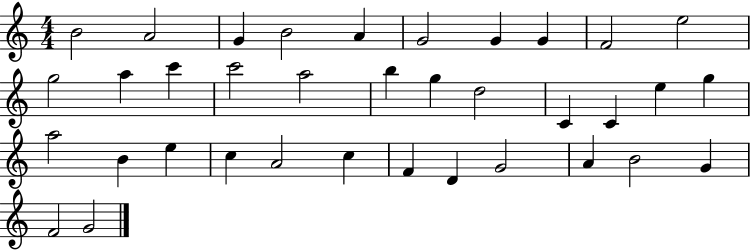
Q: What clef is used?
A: treble